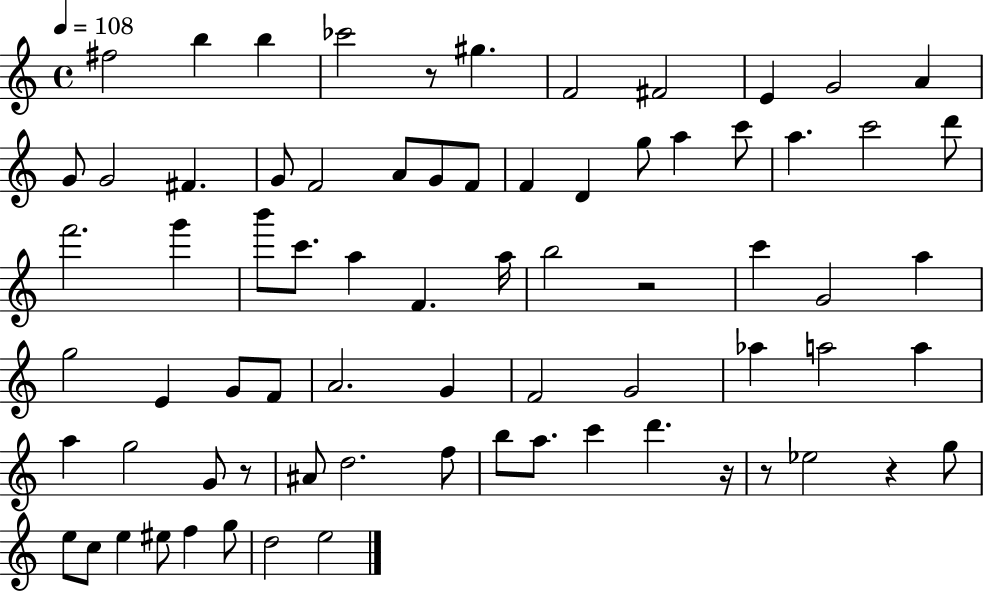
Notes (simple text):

F#5/h B5/q B5/q Cb6/h R/e G#5/q. F4/h F#4/h E4/q G4/h A4/q G4/e G4/h F#4/q. G4/e F4/h A4/e G4/e F4/e F4/q D4/q G5/e A5/q C6/e A5/q. C6/h D6/e F6/h. G6/q B6/e C6/e. A5/q F4/q. A5/s B5/h R/h C6/q G4/h A5/q G5/h E4/q G4/e F4/e A4/h. G4/q F4/h G4/h Ab5/q A5/h A5/q A5/q G5/h G4/e R/e A#4/e D5/h. F5/e B5/e A5/e. C6/q D6/q. R/s R/e Eb5/h R/q G5/e E5/e C5/e E5/q E#5/e F5/q G5/e D5/h E5/h